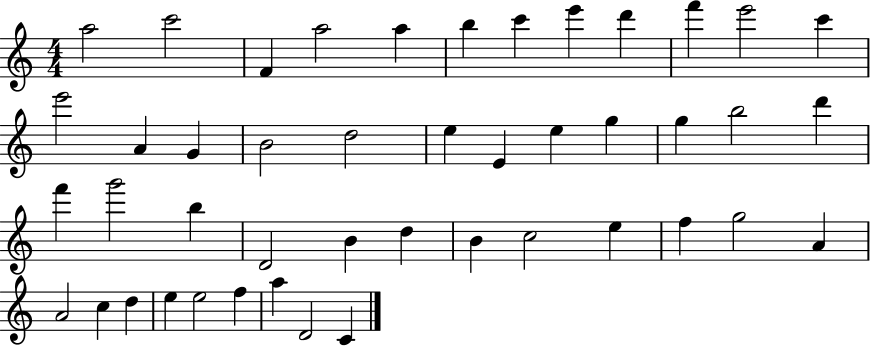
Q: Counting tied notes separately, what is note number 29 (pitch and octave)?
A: B4